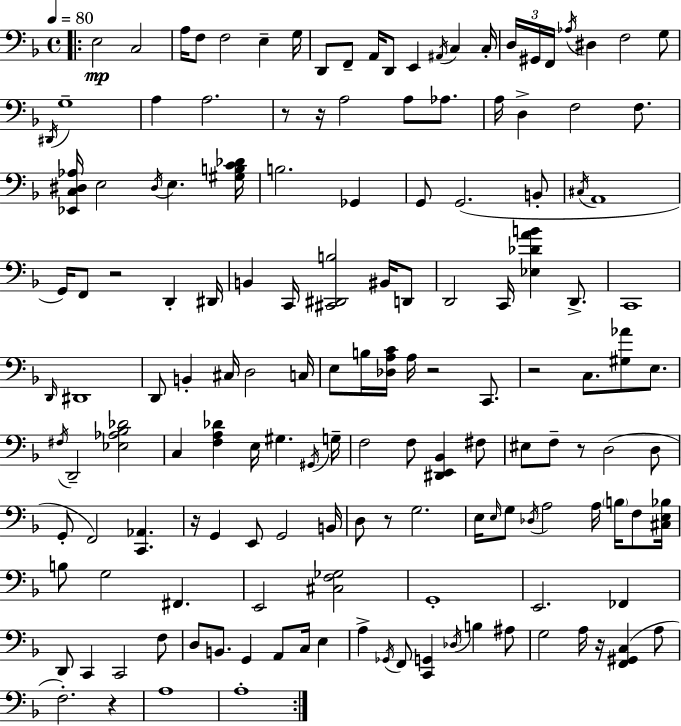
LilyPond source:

{
  \clef bass
  \time 4/4
  \defaultTimeSignature
  \key f \major
  \tempo 4 = 80
  \repeat volta 2 { \bar ".|:" e2\mp c2 | a16 f8 f2 e4-- g16 | d,8 f,8-- a,16 d,8 e,4 \acciaccatura { ais,16 } c4 c16-. | \tuplet 3/2 { d16 gis,16 f,16 } \acciaccatura { aes16 } dis4 f2 g8 | \break \acciaccatura { dis,16 } g1-- | a4 a2. | r8 r16 a2 a8 aes8. | a16 d4-> f2 f8. | \break <ees, c dis aes>16 e2 \acciaccatura { dis16 } e4. <gis b c' des'>16 | b2. ges,4 | g,8 g,2.( b,8-. | \acciaccatura { cis16 } a,1 | \break g,16) f,8 r2 d,4-. dis,16 | b,4 c,16 <cis, dis, b>2 bis,16 d,8 | d,2 c,16 <ees des' a' b'>4 d,8.-> | c,1 | \break \grace { d,16 } dis,1 | d,8 b,4-. cis16 d2 c16 | e8 b16 <des a c'>16 a16 r2 c,8. | r2 c8. <gis aes'>8 e8. | \break \acciaccatura { fis16 } d,2-- <ees aes bes des'>2 | c4 <f a des'>4 e16 gis4. \acciaccatura { gis,16 } g16-- | f2 f8 <dis, e, bes,>4 fis8 | eis8 f8-- r8 d2( d8 | \break g,8-. f,2) <c, aes,>4. | r16 g,4 e,8 g,2 b,16 | d8 r8 g2. | e16 \grace { e16 } g8 \acciaccatura { des16 } a2 a16 \parenthesize b16 f8 <cis e bes>16 | \break b8 g2 fis,4. | e,2 <cis f ges>2 | g,1-. | e,2. fes,4 | \break d,8 c,4 c,2 f8 | d8 b,8. g,4 a,8 c16 e4 | a4-> \acciaccatura { ges,16 } f,8 <c, g,>4 \acciaccatura { des16 } b4 ais8 | g2 a16 r16 <f, gis, c>4( a8 | \break f2.-.) r4 | a1 | a1-. | }
}